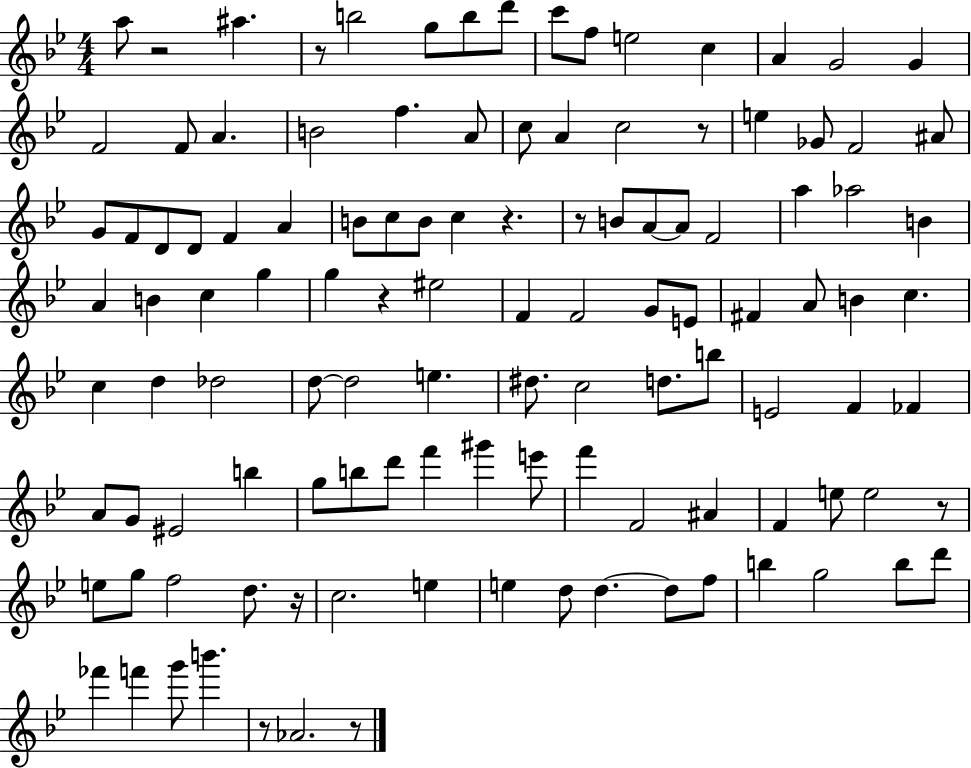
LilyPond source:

{
  \clef treble
  \numericTimeSignature
  \time 4/4
  \key bes \major
  a''8 r2 ais''4. | r8 b''2 g''8 b''8 d'''8 | c'''8 f''8 e''2 c''4 | a'4 g'2 g'4 | \break f'2 f'8 a'4. | b'2 f''4. a'8 | c''8 a'4 c''2 r8 | e''4 ges'8 f'2 ais'8 | \break g'8 f'8 d'8 d'8 f'4 a'4 | b'8 c''8 b'8 c''4 r4. | r8 b'8 a'8~ a'8 f'2 | a''4 aes''2 b'4 | \break a'4 b'4 c''4 g''4 | g''4 r4 eis''2 | f'4 f'2 g'8 e'8 | fis'4 a'8 b'4 c''4. | \break c''4 d''4 des''2 | d''8~ d''2 e''4. | dis''8. c''2 d''8. b''8 | e'2 f'4 fes'4 | \break a'8 g'8 eis'2 b''4 | g''8 b''8 d'''8 f'''4 gis'''4 e'''8 | f'''4 f'2 ais'4 | f'4 e''8 e''2 r8 | \break e''8 g''8 f''2 d''8. r16 | c''2. e''4 | e''4 d''8 d''4.~ d''8 f''8 | b''4 g''2 b''8 d'''8 | \break fes'''4 f'''4 g'''8 b'''4. | r8 aes'2. r8 | \bar "|."
}